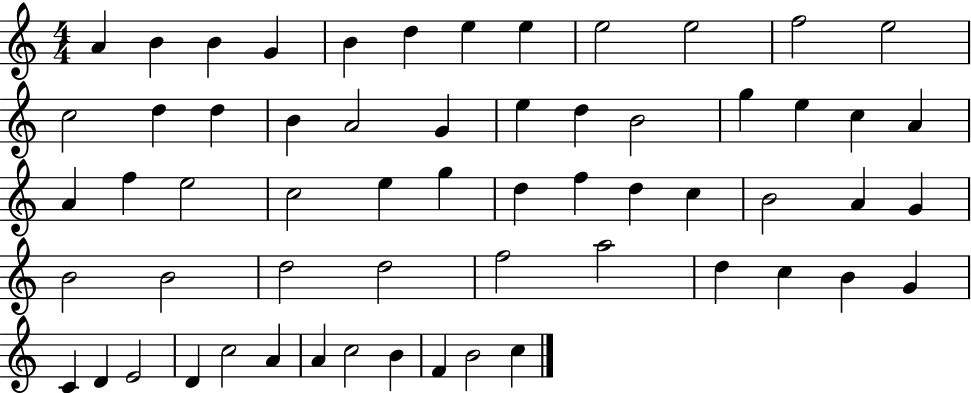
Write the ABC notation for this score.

X:1
T:
M:4/4
L:1/8
K:C
A2 B2 B2 G2 | B2 d2 e2 e2 | e4 e4 | f4 e4 |
c4 d2 d2 | B2 A4 G2 | e2 d2 B4 | g2 e2 c2 A2 |
A2 f2 e4 | c4 e2 g2 | d2 f2 d2 c2 | B4 A2 G2 |
B4 B4 | d4 d4 | f4 a4 | d2 c2 B2 G2 |
C2 D2 E4 | D2 c4 A2 | A2 c4 B2 | F2 B4 c2 |]